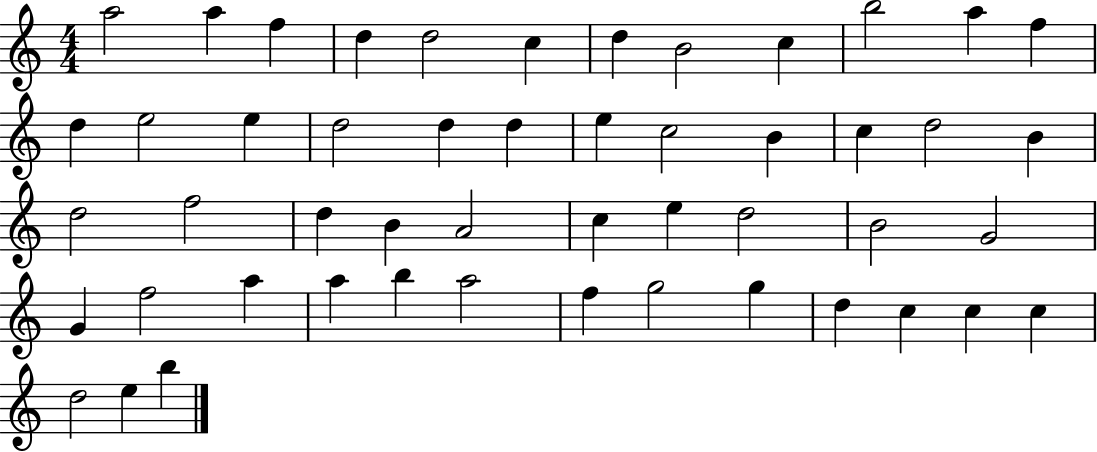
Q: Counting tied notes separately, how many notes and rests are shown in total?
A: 50